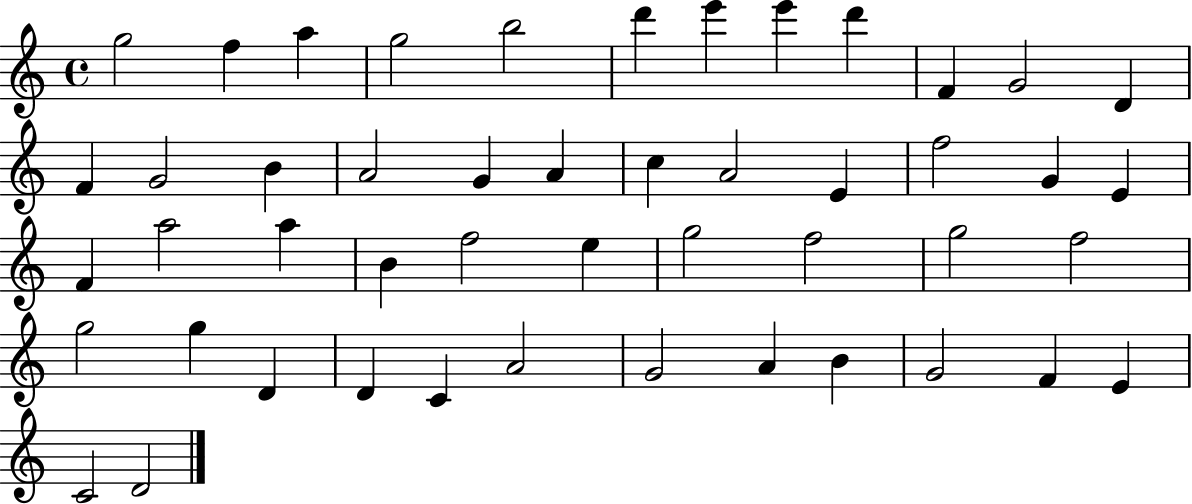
G5/h F5/q A5/q G5/h B5/h D6/q E6/q E6/q D6/q F4/q G4/h D4/q F4/q G4/h B4/q A4/h G4/q A4/q C5/q A4/h E4/q F5/h G4/q E4/q F4/q A5/h A5/q B4/q F5/h E5/q G5/h F5/h G5/h F5/h G5/h G5/q D4/q D4/q C4/q A4/h G4/h A4/q B4/q G4/h F4/q E4/q C4/h D4/h